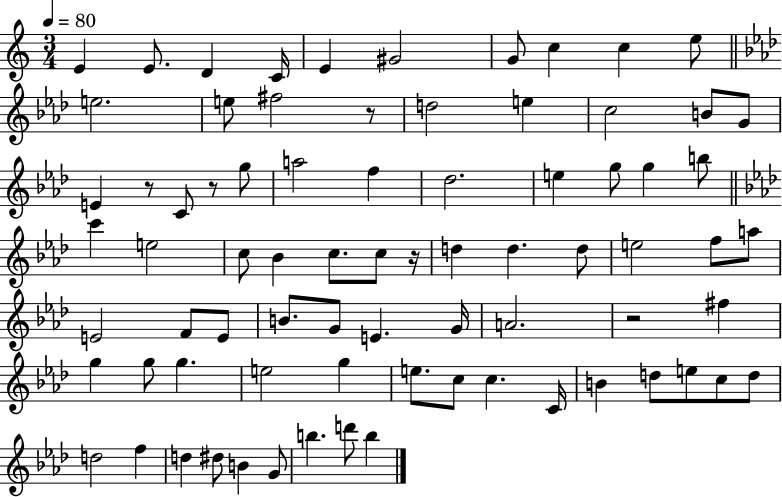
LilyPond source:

{
  \clef treble
  \numericTimeSignature
  \time 3/4
  \key c \major
  \tempo 4 = 80
  e'4 e'8. d'4 c'16 | e'4 gis'2 | g'8 c''4 c''4 e''8 | \bar "||" \break \key f \minor e''2. | e''8 fis''2 r8 | d''2 e''4 | c''2 b'8 g'8 | \break e'4 r8 c'8 r8 g''8 | a''2 f''4 | des''2. | e''4 g''8 g''4 b''8 | \break \bar "||" \break \key aes \major c'''4 e''2 | c''8 bes'4 c''8. c''8 r16 | d''4 d''4. d''8 | e''2 f''8 a''8 | \break e'2 f'8 e'8 | b'8. g'8 e'4. g'16 | a'2. | r2 fis''4 | \break g''4 g''8 g''4. | e''2 g''4 | e''8. c''8 c''4. c'16 | b'4 d''8 e''8 c''8 d''8 | \break d''2 f''4 | d''4 dis''8 b'4 g'8 | b''4. d'''8 b''4 | \bar "|."
}